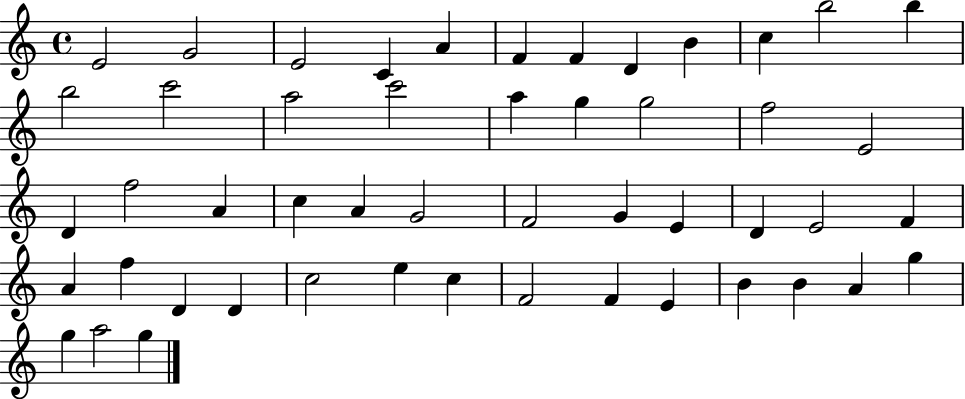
{
  \clef treble
  \time 4/4
  \defaultTimeSignature
  \key c \major
  e'2 g'2 | e'2 c'4 a'4 | f'4 f'4 d'4 b'4 | c''4 b''2 b''4 | \break b''2 c'''2 | a''2 c'''2 | a''4 g''4 g''2 | f''2 e'2 | \break d'4 f''2 a'4 | c''4 a'4 g'2 | f'2 g'4 e'4 | d'4 e'2 f'4 | \break a'4 f''4 d'4 d'4 | c''2 e''4 c''4 | f'2 f'4 e'4 | b'4 b'4 a'4 g''4 | \break g''4 a''2 g''4 | \bar "|."
}